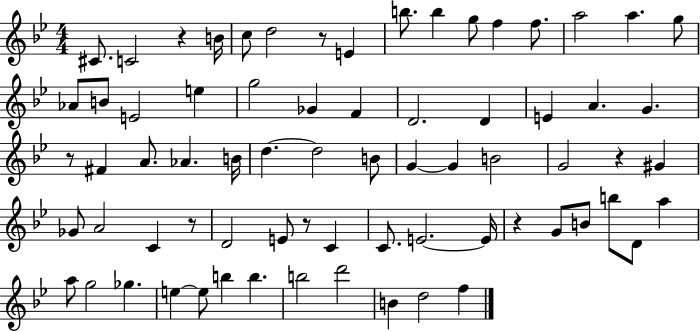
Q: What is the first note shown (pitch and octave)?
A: C#4